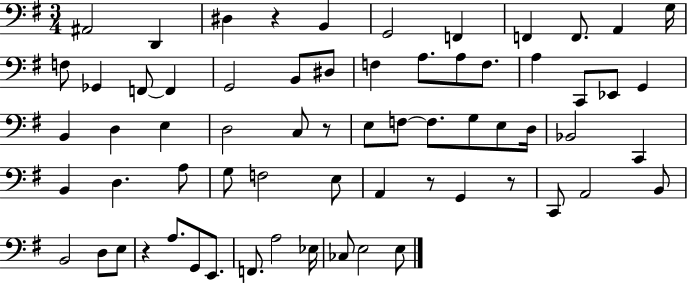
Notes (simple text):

A#2/h D2/q D#3/q R/q B2/q G2/h F2/q F2/q F2/e. A2/q G3/s F3/e Gb2/q F2/e F2/q G2/h B2/e D#3/e F3/q A3/e. A3/e F3/e. A3/q C2/e Eb2/e G2/q B2/q D3/q E3/q D3/h C3/e R/e E3/e F3/e F3/e. G3/e E3/e D3/s Bb2/h C2/q B2/q D3/q. A3/e G3/e F3/h E3/e A2/q R/e G2/q R/e C2/e A2/h B2/e B2/h D3/e E3/e R/q A3/e. G2/e E2/e. F2/e. A3/h Eb3/s Cb3/e E3/h E3/e